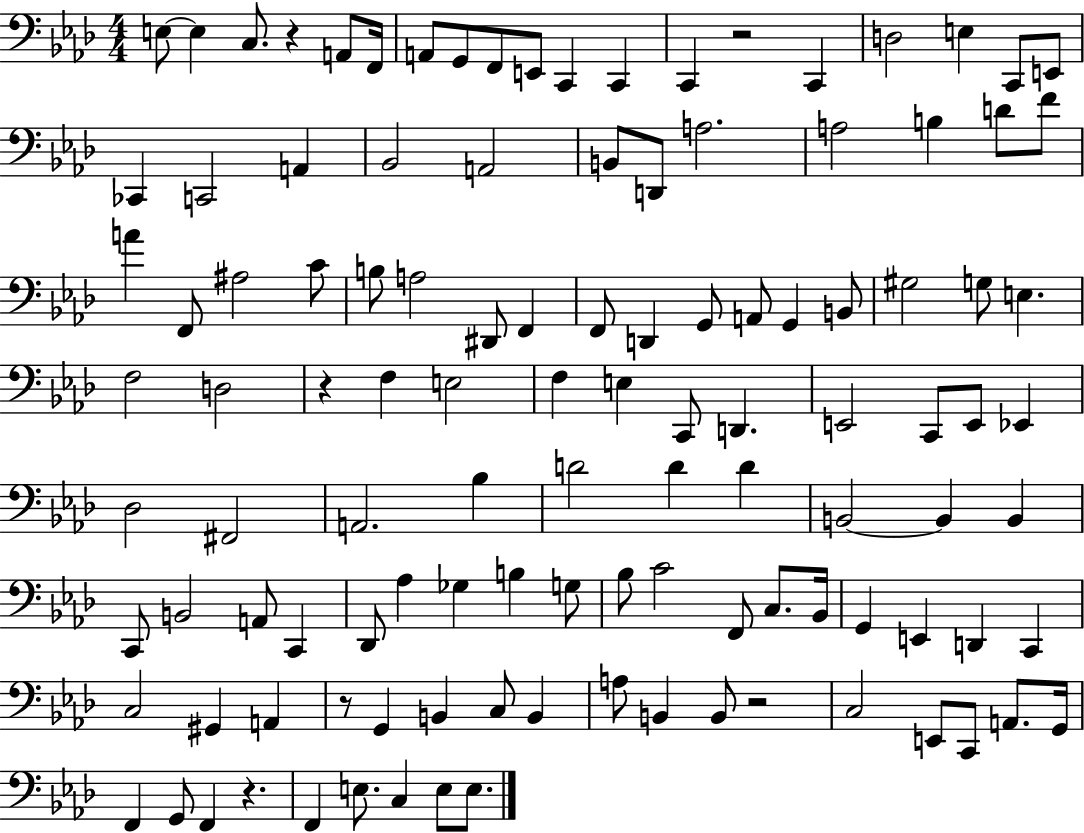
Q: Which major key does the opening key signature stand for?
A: Ab major